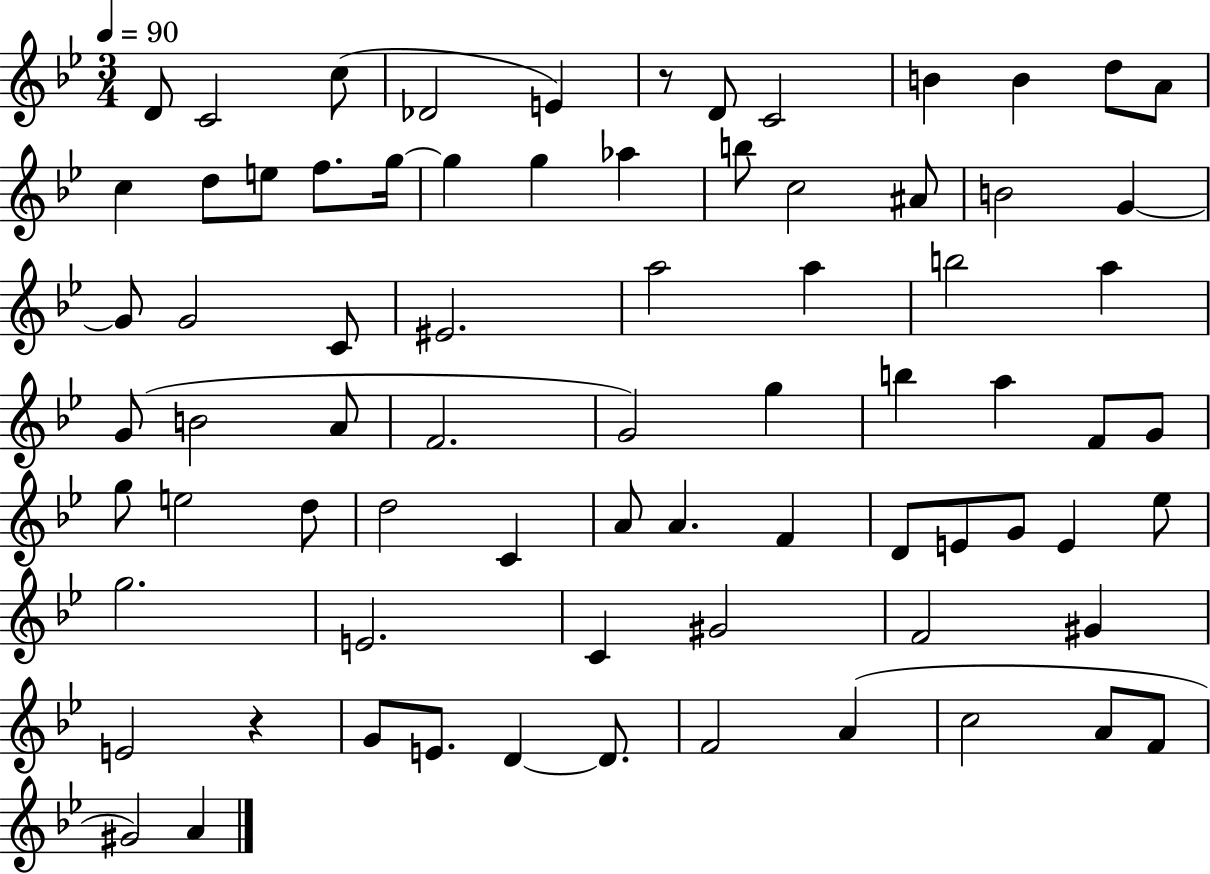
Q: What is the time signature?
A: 3/4